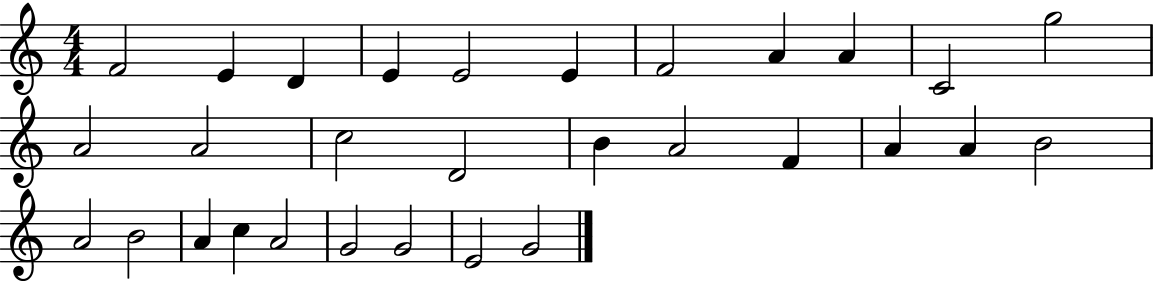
F4/h E4/q D4/q E4/q E4/h E4/q F4/h A4/q A4/q C4/h G5/h A4/h A4/h C5/h D4/h B4/q A4/h F4/q A4/q A4/q B4/h A4/h B4/h A4/q C5/q A4/h G4/h G4/h E4/h G4/h